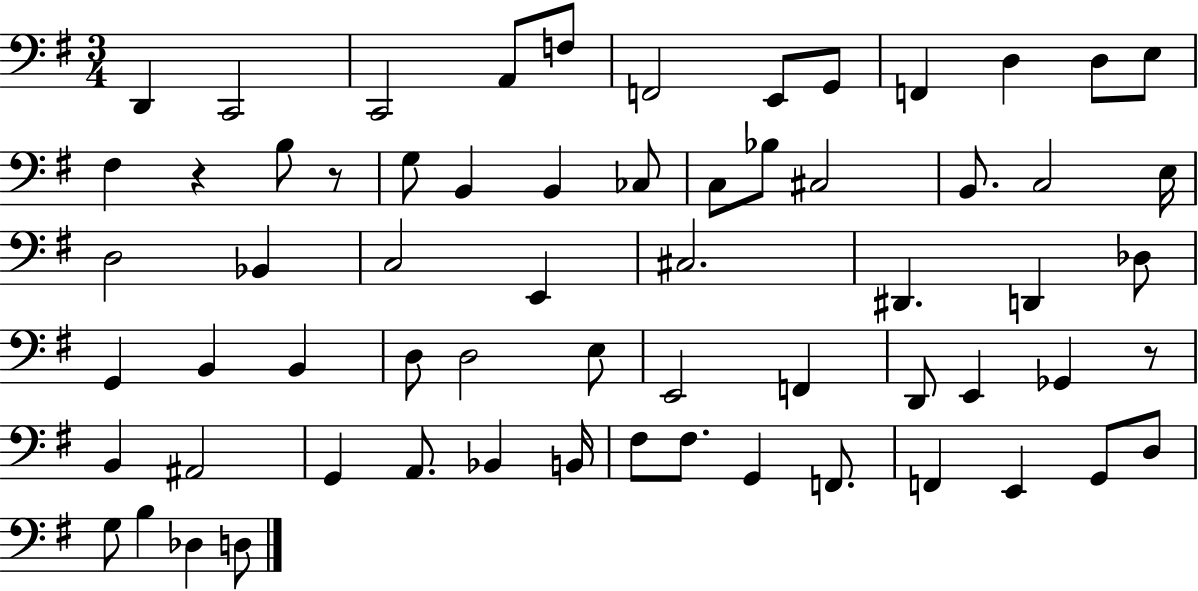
{
  \clef bass
  \numericTimeSignature
  \time 3/4
  \key g \major
  d,4 c,2 | c,2 a,8 f8 | f,2 e,8 g,8 | f,4 d4 d8 e8 | \break fis4 r4 b8 r8 | g8 b,4 b,4 ces8 | c8 bes8 cis2 | b,8. c2 e16 | \break d2 bes,4 | c2 e,4 | cis2. | dis,4. d,4 des8 | \break g,4 b,4 b,4 | d8 d2 e8 | e,2 f,4 | d,8 e,4 ges,4 r8 | \break b,4 ais,2 | g,4 a,8. bes,4 b,16 | fis8 fis8. g,4 f,8. | f,4 e,4 g,8 d8 | \break g8 b4 des4 d8 | \bar "|."
}